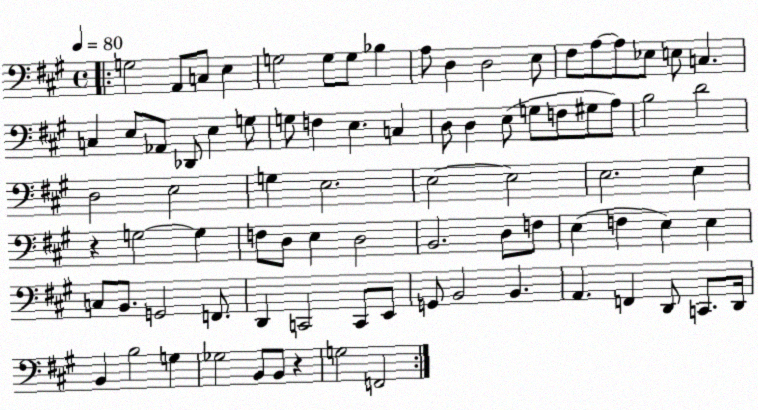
X:1
T:
M:C
L:1/8
Q:1/4=80
K:A clef=bass
|: =G,4 A,, =C, E,2 | =G,4 =G, =G, _B,2 | A, D,2 D,4 E, | F, A,- A, _E, =E, =C,3 |
=C,2 E, _A,, _D,, E,2 =G, | =G, =F,2 E,3 =C,2 | D, D,2 (E, =G, =F, ^G, A,) | B,4 D4 |
D,4 E,4 | =G,2 E,6 | E,4- E,4 | E,6 E,2 |
z2 =G,4- =G,2 | =F, D, E,2 D,4 | B,,6 D, =F, | (E,2 =F,2 E,2) E,2 |
=C, B,,3/2 =G,,4 =F,,3/2 | D,,2 =C,,4 =C,, E,, | =G,, B,,4 B,,3 | A,,3 =F,,2 D,, =C,,3/2 D,,/2 |
B,,2 B,4 =G,2 | _G,4 B,, B,, z2 | =G,4 =F,,4 :|